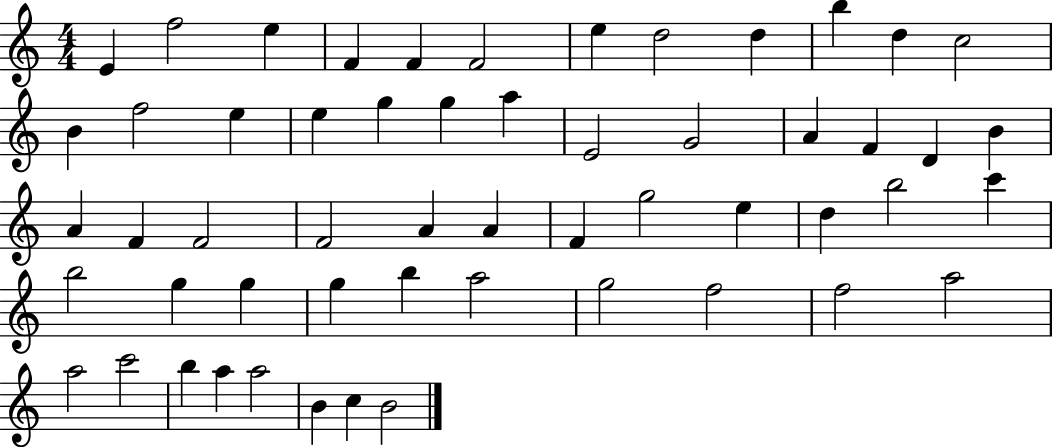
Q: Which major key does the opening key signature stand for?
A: C major